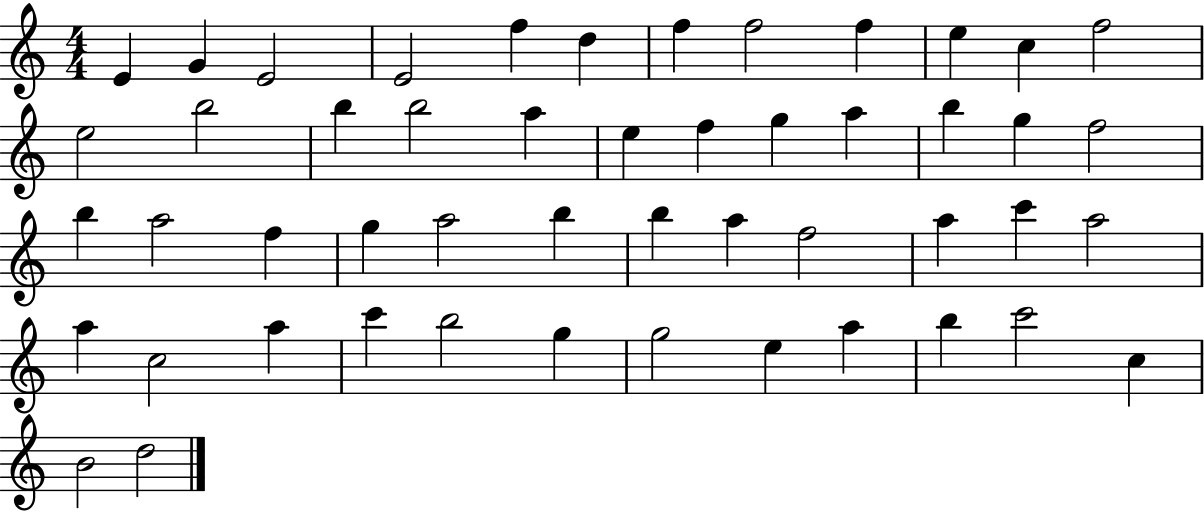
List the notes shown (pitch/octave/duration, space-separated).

E4/q G4/q E4/h E4/h F5/q D5/q F5/q F5/h F5/q E5/q C5/q F5/h E5/h B5/h B5/q B5/h A5/q E5/q F5/q G5/q A5/q B5/q G5/q F5/h B5/q A5/h F5/q G5/q A5/h B5/q B5/q A5/q F5/h A5/q C6/q A5/h A5/q C5/h A5/q C6/q B5/h G5/q G5/h E5/q A5/q B5/q C6/h C5/q B4/h D5/h